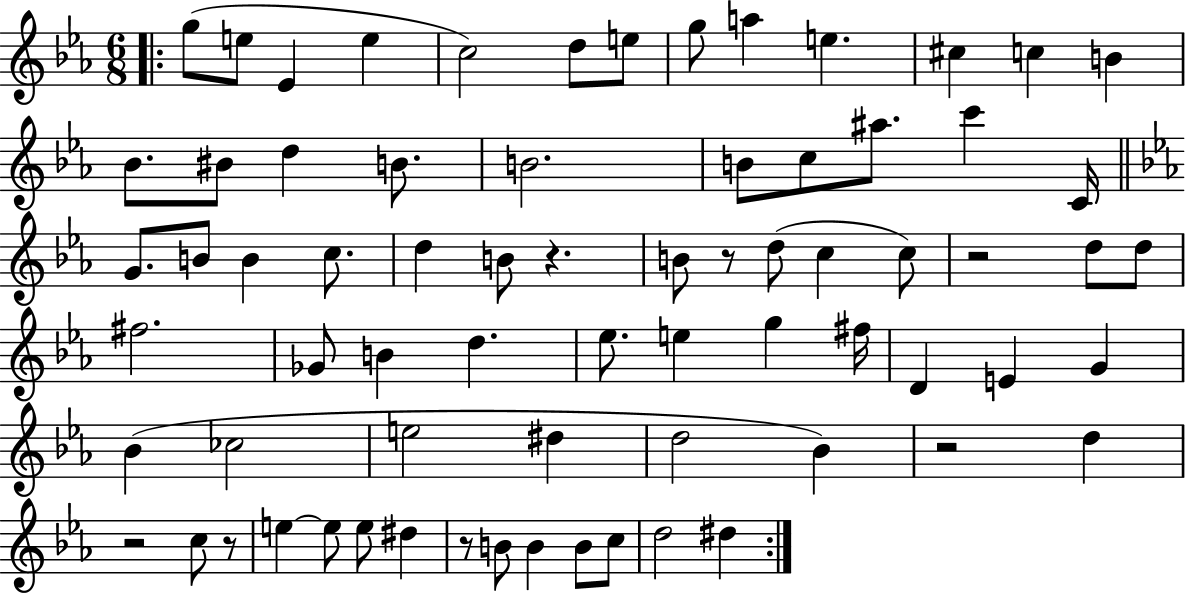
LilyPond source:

{
  \clef treble
  \numericTimeSignature
  \time 6/8
  \key ees \major
  \repeat volta 2 { \bar ".|:" g''8( e''8 ees'4 e''4 | c''2) d''8 e''8 | g''8 a''4 e''4. | cis''4 c''4 b'4 | \break bes'8. bis'8 d''4 b'8. | b'2. | b'8 c''8 ais''8. c'''4 c'16 | \bar "||" \break \key ees \major g'8. b'8 b'4 c''8. | d''4 b'8 r4. | b'8 r8 d''8( c''4 c''8) | r2 d''8 d''8 | \break fis''2. | ges'8 b'4 d''4. | ees''8. e''4 g''4 fis''16 | d'4 e'4 g'4 | \break bes'4( ces''2 | e''2 dis''4 | d''2 bes'4) | r2 d''4 | \break r2 c''8 r8 | e''4~ e''8 e''8 dis''4 | r8 b'8 b'4 b'8 c''8 | d''2 dis''4 | \break }
}